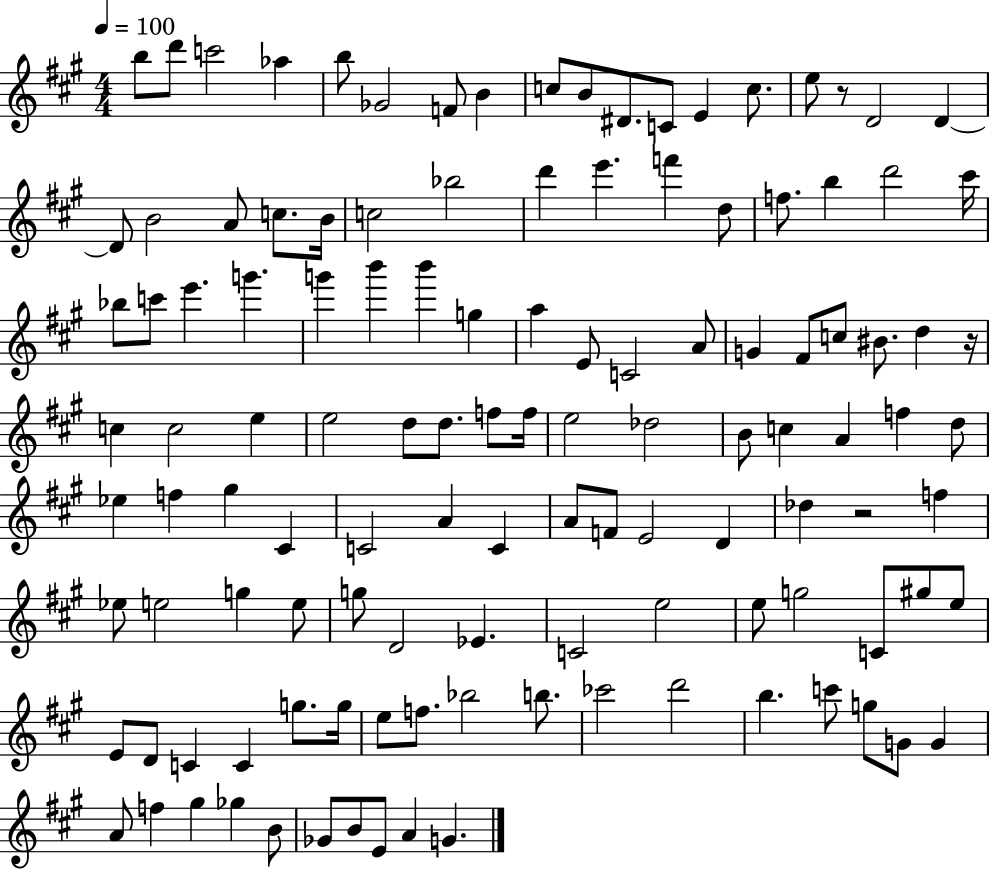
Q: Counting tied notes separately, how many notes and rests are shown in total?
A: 121